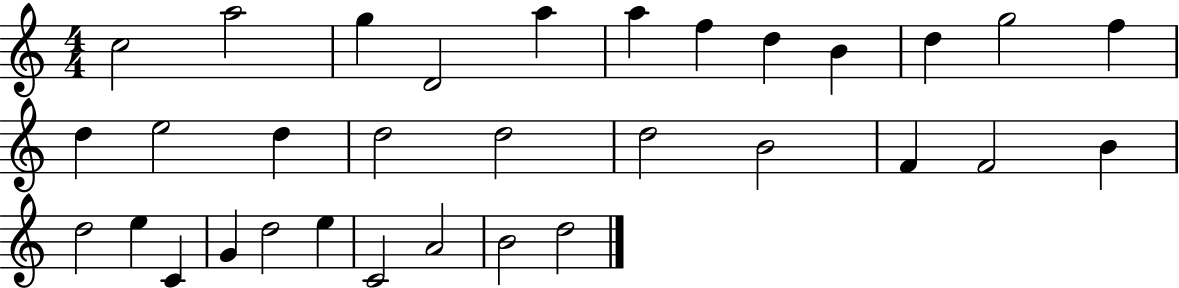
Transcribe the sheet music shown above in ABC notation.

X:1
T:
M:4/4
L:1/8
K:C
c4 a4 | g2 D4 a2 | a2 f2 d2 B2 | d2 g4 f2 |
d2 e4 d2 | d4 d4 | d4 B4 | F2 F4 B2 |
d4 e2 C2 | G2 d4 e2 | C4 A4 | B4 d4 |]